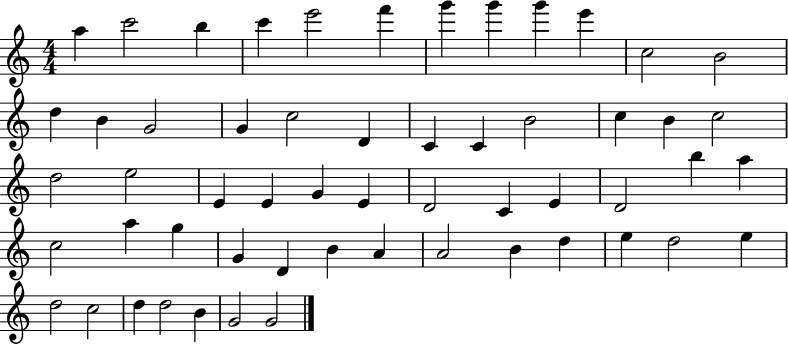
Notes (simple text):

A5/q C6/h B5/q C6/q E6/h F6/q G6/q G6/q G6/q E6/q C5/h B4/h D5/q B4/q G4/h G4/q C5/h D4/q C4/q C4/q B4/h C5/q B4/q C5/h D5/h E5/h E4/q E4/q G4/q E4/q D4/h C4/q E4/q D4/h B5/q A5/q C5/h A5/q G5/q G4/q D4/q B4/q A4/q A4/h B4/q D5/q E5/q D5/h E5/q D5/h C5/h D5/q D5/h B4/q G4/h G4/h